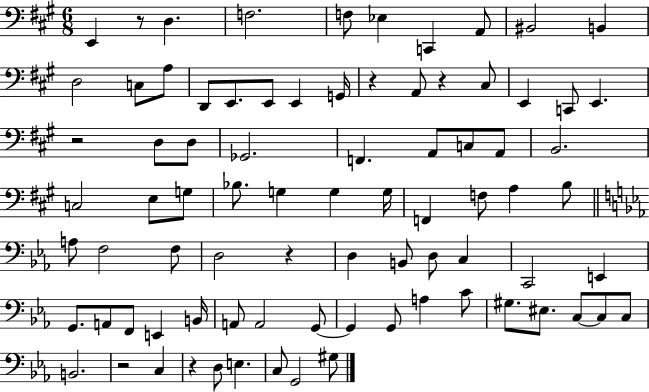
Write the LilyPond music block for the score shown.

{
  \clef bass
  \numericTimeSignature
  \time 6/8
  \key a \major
  e,4 r8 d4. | f2. | f8 ees4 c,4 a,8 | bis,2 b,4 | \break d2 c8 a8 | d,8 e,8. e,8 e,4 g,16 | r4 a,8 r4 cis8 | e,4 c,8 e,4. | \break r2 d8 d8 | ges,2. | f,4. a,8 c8 a,8 | b,2. | \break c2 e8 g8 | bes8. g4 g4 g16 | f,4 f8 a4 b8 | \bar "||" \break \key ees \major a8 f2 f8 | d2 r4 | d4 b,8 d8 c4 | c,2 e,4 | \break g,8. a,8 f,8 e,4 b,16 | a,8 a,2 g,8~ | g,4 g,8 a4 c'8 | gis8. eis8. c8~ c8 c8 | \break b,2. | r2 c4 | r4 d8 e4. | c8 g,2 gis8 | \break \bar "|."
}